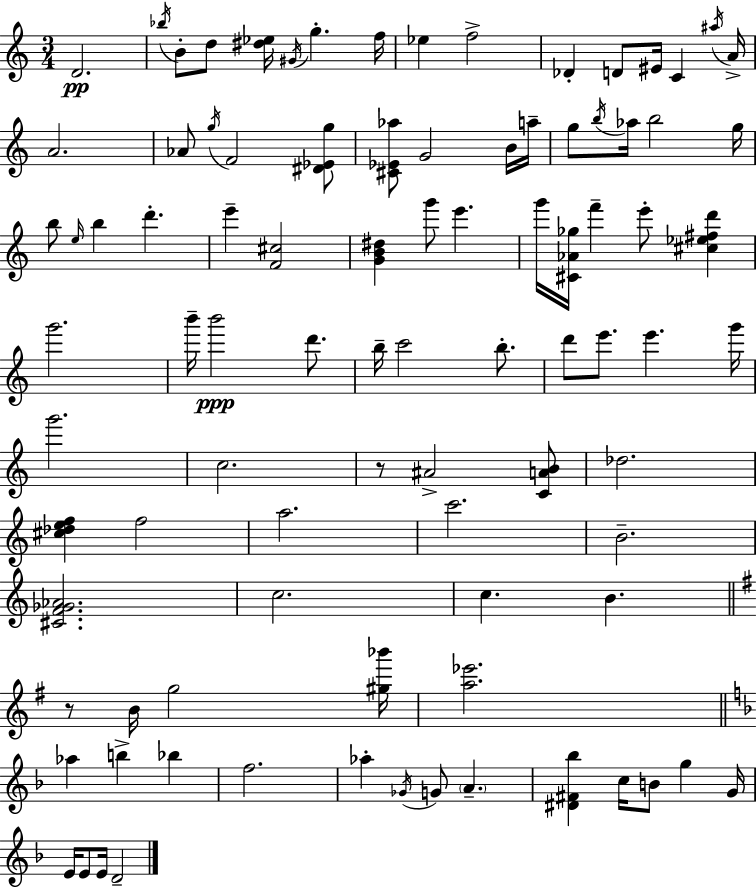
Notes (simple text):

D4/h. {Bb5/s} B4/e D5/e [D#5,Eb5]/s {G#4/s} G5/q. F5/s Eb5/q F5/h Db4/q D4/e E#4/s C4/q {A#5/s} A4/s A4/h. Ab4/e {G5/s} F4/h [D#4,Eb4,G5]/e [C#4,Eb4,Ab5]/e G4/h B4/s A5/s G5/e {B5/s} Ab5/s B5/h G5/s B5/e {E5/s} B5/q D6/q. E6/q [F4,C#5]/h [G4,B4,D#5]/q G6/e E6/q. G6/s [C#4,Ab4,Gb5]/s F6/q E6/e [C#5,Eb5,F#5,D6]/q G6/h. B6/s B6/h D6/e. B5/s C6/h B5/e. D6/e E6/e. E6/q. G6/s G6/h. C5/h. R/e A#4/h [C4,A4,B4]/e Db5/h. [C#5,Db5,E5,F5]/q F5/h A5/h. C6/h. B4/h. [C#4,F4,Gb4,Ab4]/h. C5/h. C5/q. B4/q. R/e B4/s G5/h [G#5,Bb6]/s [A5,Eb6]/h. Ab5/q B5/q Bb5/q F5/h. Ab5/q {Gb4/s} G4/e A4/q. [D#4,F#4,Bb5]/q C5/s B4/e G5/q G4/s E4/s E4/e E4/s D4/h